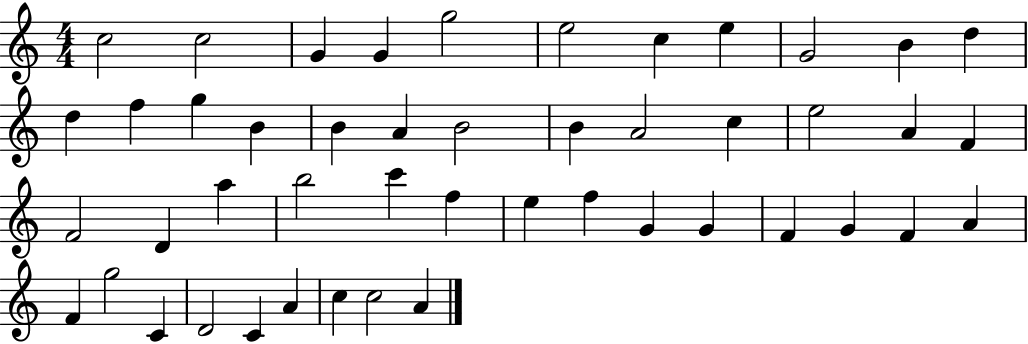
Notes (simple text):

C5/h C5/h G4/q G4/q G5/h E5/h C5/q E5/q G4/h B4/q D5/q D5/q F5/q G5/q B4/q B4/q A4/q B4/h B4/q A4/h C5/q E5/h A4/q F4/q F4/h D4/q A5/q B5/h C6/q F5/q E5/q F5/q G4/q G4/q F4/q G4/q F4/q A4/q F4/q G5/h C4/q D4/h C4/q A4/q C5/q C5/h A4/q